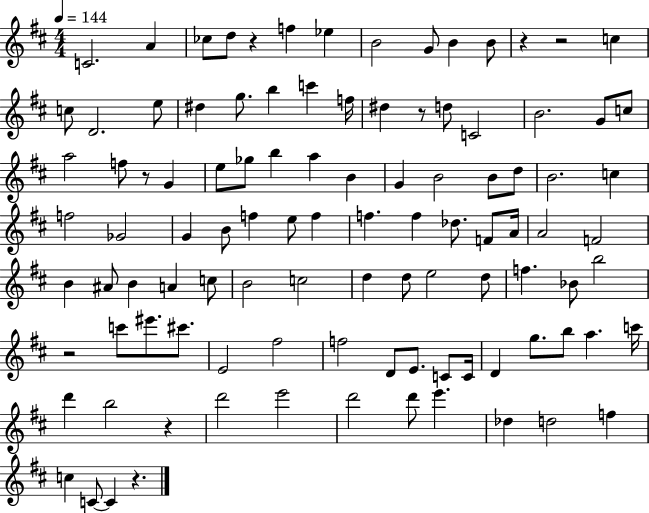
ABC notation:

X:1
T:
M:4/4
L:1/8
Q:1/4=144
K:D
=C6 A2 | _c d z2 =f2 _e2 | B4 G B2 B | z2 z4 =c2 |
=c D6 e | ^d2 g3/2 b2 =c'2 =f/2 | ^d2 z =d =C4 | B6 G =c |
a4 =f z G2 | e _g b2 a2 B2 | G2 B4 B d | B6 =c2 |
=f4 _G4 | G2 B =f2 e =f2 | =f3 =f2 _d3/2 =F A/2 | A4 =F4 |
B2 ^A B2 =A2 =c | B4 =c4 | d2 d e4 d | =f3 _B =b4 |
z4 =c' ^e'3/2 ^c'3/2 | E4 f4 | =f4 D E3/2 =C =C/2 | D2 g3/2 b a3 =c'/2 |
d'2 b4 z2 | d'4 e'4 | d'4 d' e'3 | _d2 =d4 =f2 |
=c2 =C- =C2 z3 |]